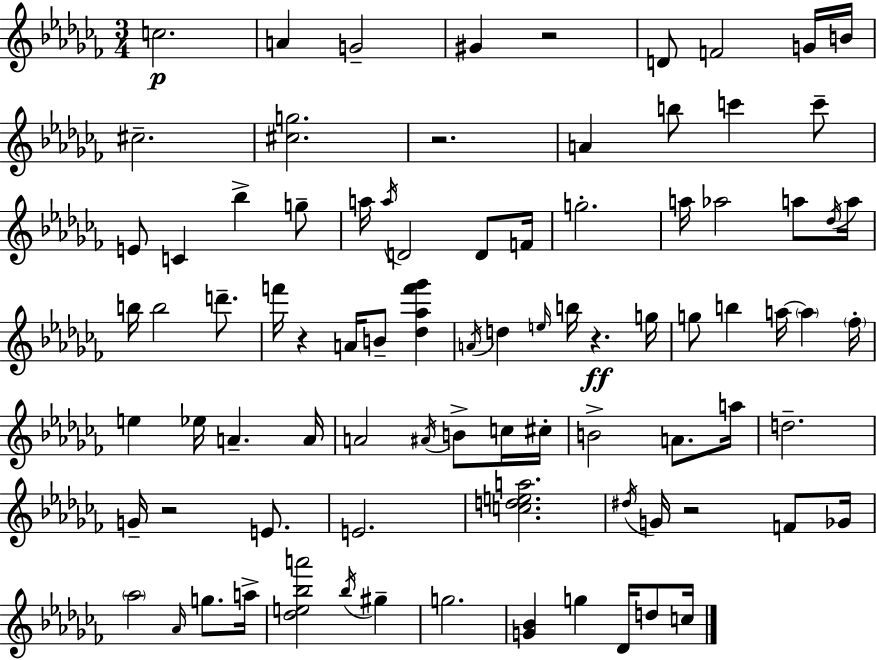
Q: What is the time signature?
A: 3/4